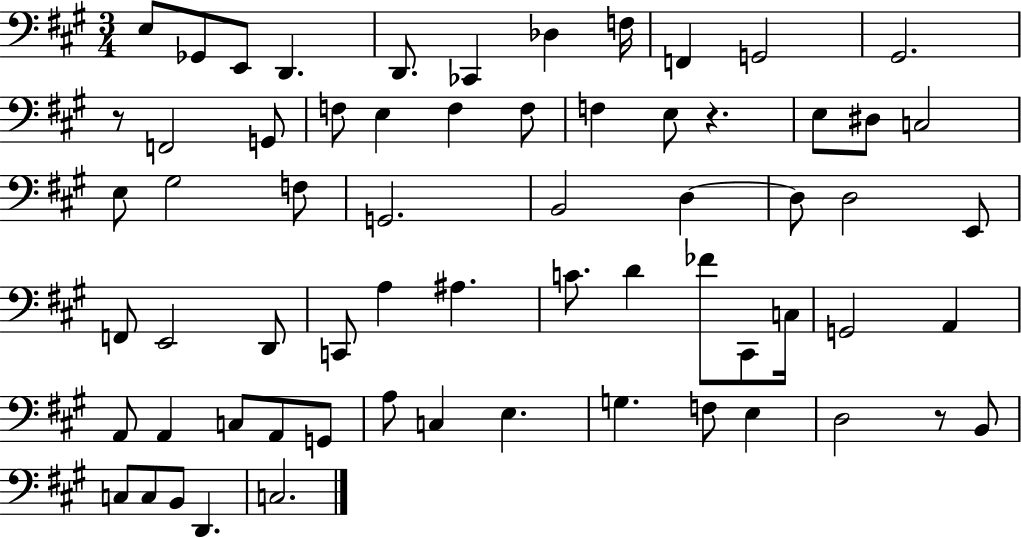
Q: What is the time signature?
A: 3/4